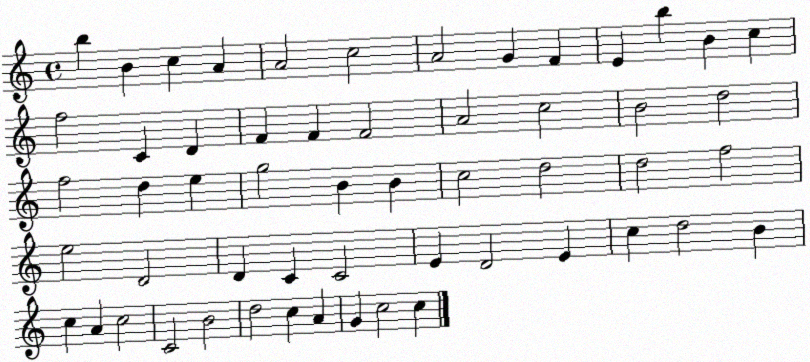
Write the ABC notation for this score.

X:1
T:
M:C
L:1/8
K:C
b2 B2 c2 A2 | A4 c4 | A4 G2 F2 | E2 b2 B2 c2 |
f4 C2 D2 | F2 F2 F4 | A4 c4 | B4 d4 |
f4 d2 e2 | g4 B2 B2 | c4 d4 | d4 f4 |
e4 D4 | D2 C2 C4 | E2 D4 E2 | c2 d4 B2 |
c2 A2 c4 | C4 B4 | d4 c2 A2 | G2 c4 c2 |]